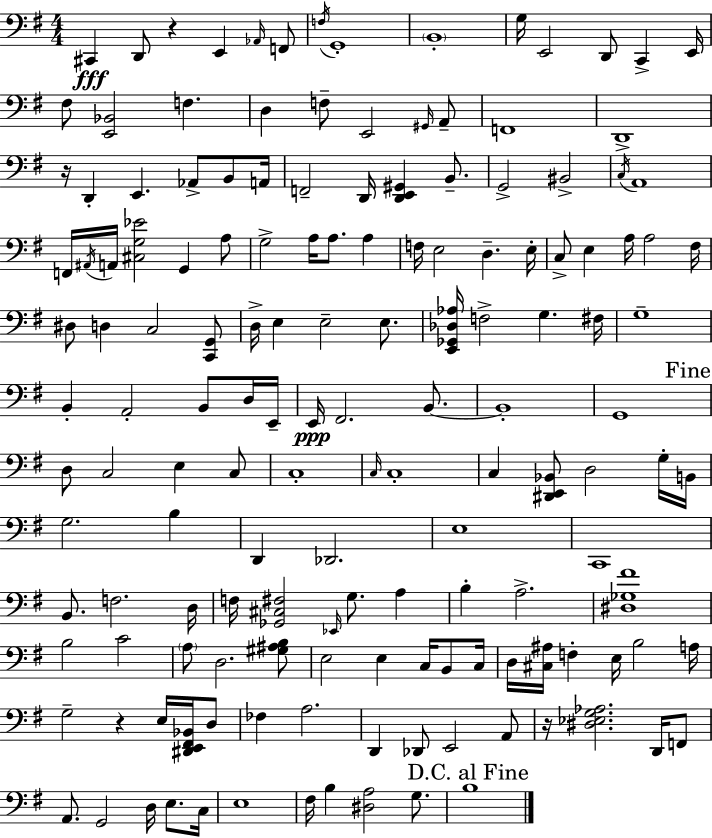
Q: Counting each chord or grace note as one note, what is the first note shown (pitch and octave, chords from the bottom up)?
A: C#2